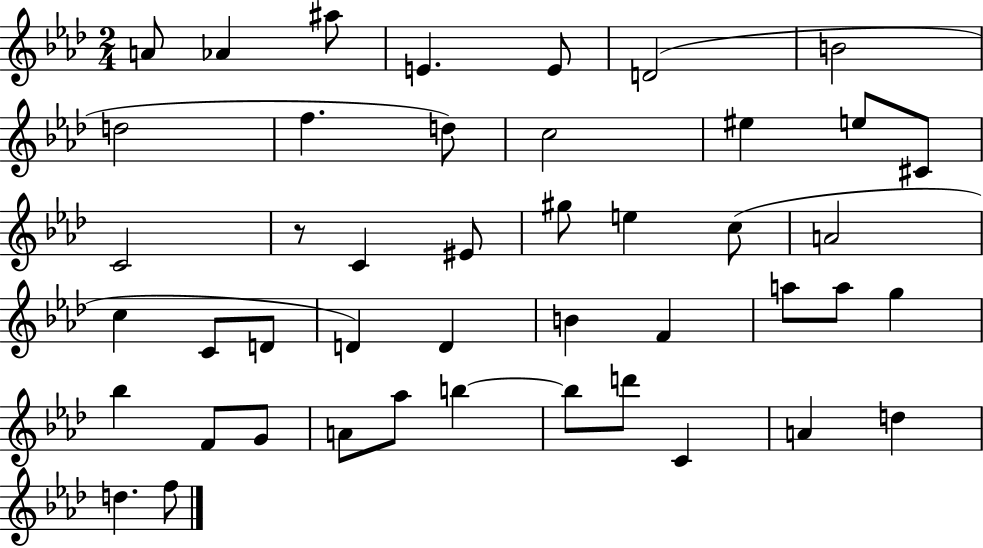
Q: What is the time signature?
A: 2/4